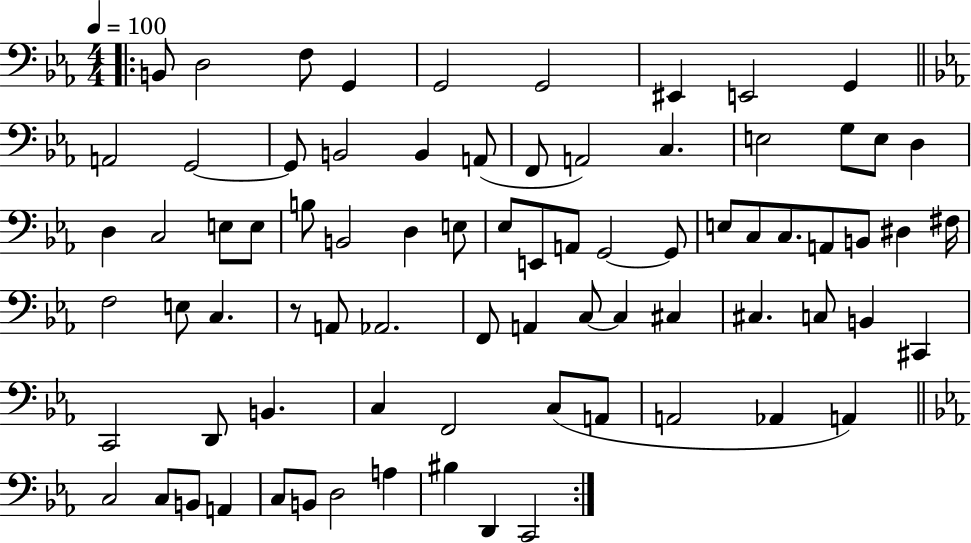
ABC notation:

X:1
T:
M:4/4
L:1/8
Q:1/4=100
K:Eb clef=bass
|: =B,, D,4 F, G,,2 | G,,4 G,,4 | ^E,,2 =E,,4 G,,2 ||
K:Cm clef=bass
=A,,4 G,,4- | G,, =B,,4 =B,,2 (=A,, | F,, =A,,4) C,3 | =E,4 G, =E, D,2 |
D,2 C,4 =E, =E, | =B, =B,,4 D,2 =E, | E, =E,, =A,, G,,4- G,, | =E, C, C,3/2 =A,, =B,, ^D,2 ^F,/2 |
F,4 =E, C,3 | z =A,, _A,,6 | F,, =A,,2 C,- C,2 ^C,2 | ^C,3 =C, =B,,2 ^C,,2 |
C,,4 D,, =B,,3 | C,2 F,,4 (C, =A,, | =A,,4 _A,,2 =A,,2) ||
K:Eb clef=bass
C,4 C, =B,, =A,,2 | C, =B,, D,4 =A,2 | ^B,2 D,,2 C,,4 :|